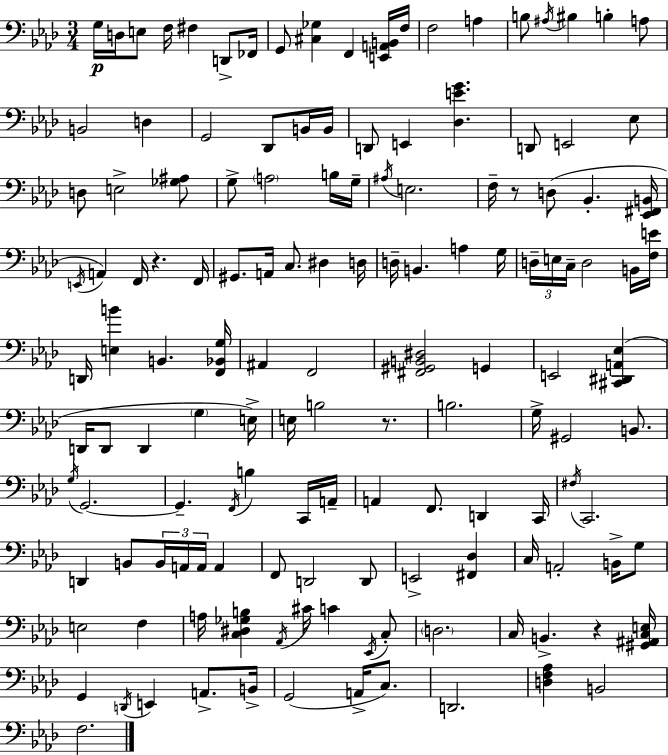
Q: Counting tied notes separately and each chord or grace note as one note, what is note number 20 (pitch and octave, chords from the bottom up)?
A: B2